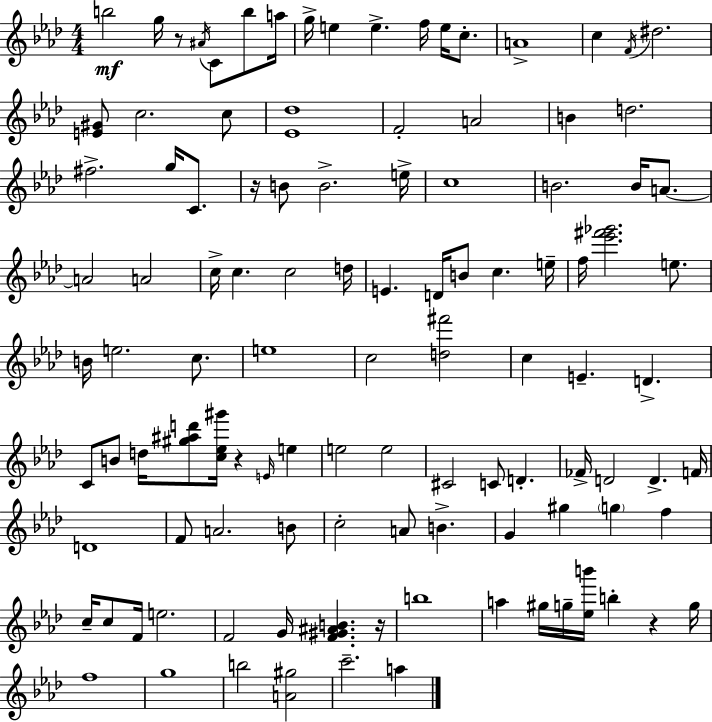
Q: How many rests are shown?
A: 5